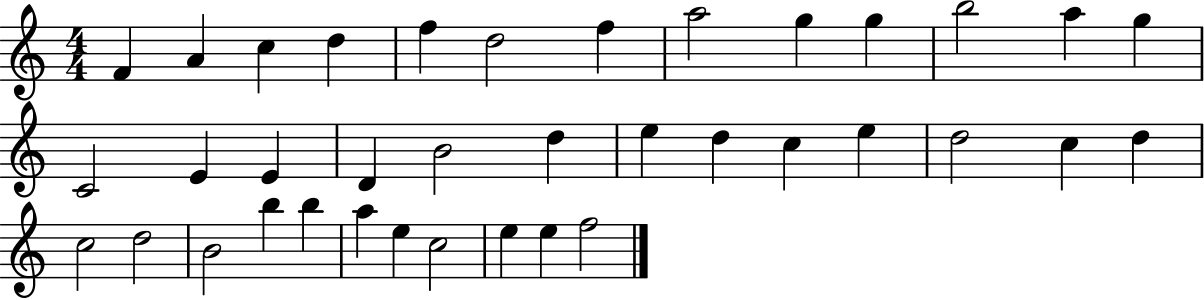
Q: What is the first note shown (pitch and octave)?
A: F4